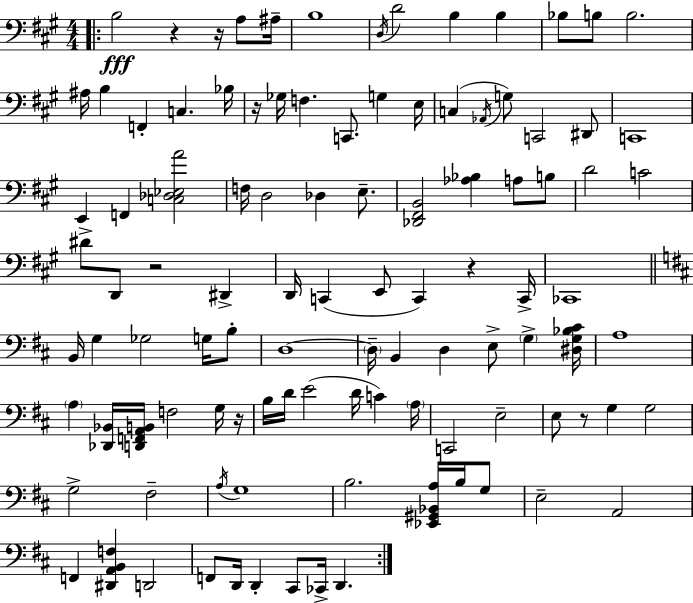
{
  \clef bass
  \numericTimeSignature
  \time 4/4
  \key a \major
  \repeat volta 2 { \bar ".|:" b2\fff r4 r16 a8 ais16-- | b1 | \acciaccatura { d16 } d'2 b4 b4 | bes8 b8 b2. | \break ais16 b4 f,4-. c4. bes16 | r16 ges16 f4. c,8. g4 e16 | c4( \acciaccatura { aes,16 } g8) c,2 dis,8 | c,1 | \break e,4 f,4 <c des ees a'>2 | f16 d2 des4 e8.-- | <des, fis, b,>2 <aes bes>4 a8 b8 | d'2 c'2 | \break dis'8-> d,8 r2 dis,4-> | d,16 c,4( e,8 c,4) r4 c,16-> | ces,1 | \bar "||" \break \key b \minor b,16 g4 ges2 g16 b8-. | d1~ | \parenthesize d16-- b,4 d4 e8-> \parenthesize g4-> <dis g bes cis'>16 | a1 | \break \parenthesize a4 <des, bes,>16 <d, f, a, b,>16 f2 g16 r16 | b16 d'16 e'2( d'16 c'4) \parenthesize a16 | c,2 e2-- | e8 r8 g4 g2 | \break g2-> fis2-- | \acciaccatura { a16 } g1 | b2. <ees, gis, bes, a>16 b16 g8 | e2-- a,2 | \break f,4 <dis, a, b, f>4 d,2 | f,8 d,16 d,4-. cis,8 ces,16-> d,4. | }
}